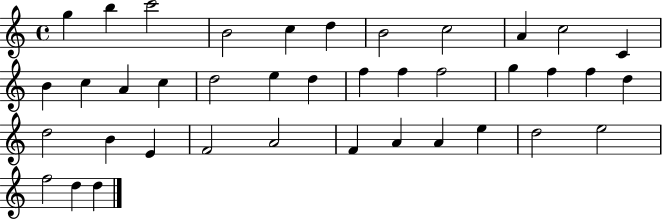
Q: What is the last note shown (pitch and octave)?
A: D5